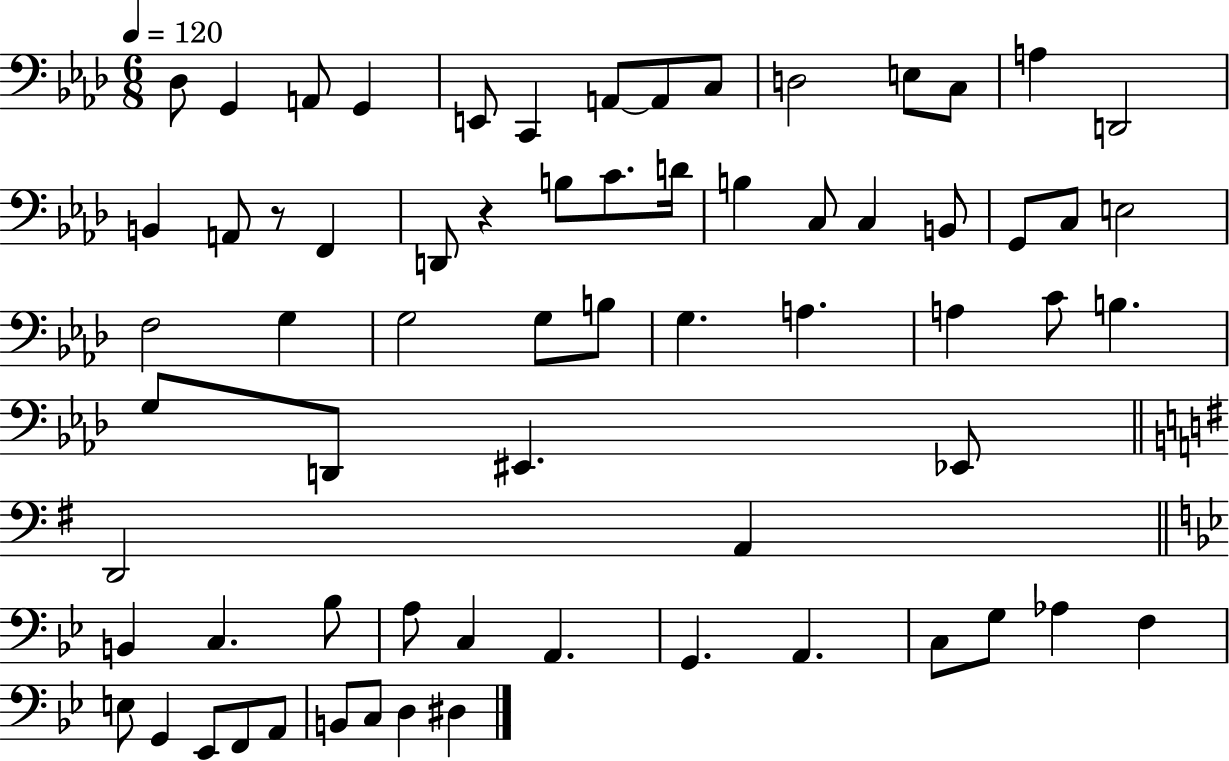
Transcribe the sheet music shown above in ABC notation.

X:1
T:
M:6/8
L:1/8
Q:1/4=120
K:Ab clef=bass
D, G,,2 =A,, G,,2 | =E,, C,,2 =A,,- =A,, C, | =D,4 =E, C, | =A,2 =D,,4 |
=B,,2 =A,, z F,,2 | =D,, z2 =B, C3/2 =D/2 | =B,2 C, C,2 =B,, | G,, C, =E,4 |
F,4 G,2 | G,4 G, =B, | G,3 =A,3 | =A,2 C =B,3 |
G, =D,, ^E,,3 _E,, ||
K:G clef=bass
D,,4 A,,2 ||
K:Bb clef=bass
=B,,2 C,3 _B, | A, C,2 A,,3 | G,,3 A,,3 | C, G, _A,2 F,2 |
=E, G,,2 _E,, F,, A,, | =B,, C, D,2 ^D,2 |]